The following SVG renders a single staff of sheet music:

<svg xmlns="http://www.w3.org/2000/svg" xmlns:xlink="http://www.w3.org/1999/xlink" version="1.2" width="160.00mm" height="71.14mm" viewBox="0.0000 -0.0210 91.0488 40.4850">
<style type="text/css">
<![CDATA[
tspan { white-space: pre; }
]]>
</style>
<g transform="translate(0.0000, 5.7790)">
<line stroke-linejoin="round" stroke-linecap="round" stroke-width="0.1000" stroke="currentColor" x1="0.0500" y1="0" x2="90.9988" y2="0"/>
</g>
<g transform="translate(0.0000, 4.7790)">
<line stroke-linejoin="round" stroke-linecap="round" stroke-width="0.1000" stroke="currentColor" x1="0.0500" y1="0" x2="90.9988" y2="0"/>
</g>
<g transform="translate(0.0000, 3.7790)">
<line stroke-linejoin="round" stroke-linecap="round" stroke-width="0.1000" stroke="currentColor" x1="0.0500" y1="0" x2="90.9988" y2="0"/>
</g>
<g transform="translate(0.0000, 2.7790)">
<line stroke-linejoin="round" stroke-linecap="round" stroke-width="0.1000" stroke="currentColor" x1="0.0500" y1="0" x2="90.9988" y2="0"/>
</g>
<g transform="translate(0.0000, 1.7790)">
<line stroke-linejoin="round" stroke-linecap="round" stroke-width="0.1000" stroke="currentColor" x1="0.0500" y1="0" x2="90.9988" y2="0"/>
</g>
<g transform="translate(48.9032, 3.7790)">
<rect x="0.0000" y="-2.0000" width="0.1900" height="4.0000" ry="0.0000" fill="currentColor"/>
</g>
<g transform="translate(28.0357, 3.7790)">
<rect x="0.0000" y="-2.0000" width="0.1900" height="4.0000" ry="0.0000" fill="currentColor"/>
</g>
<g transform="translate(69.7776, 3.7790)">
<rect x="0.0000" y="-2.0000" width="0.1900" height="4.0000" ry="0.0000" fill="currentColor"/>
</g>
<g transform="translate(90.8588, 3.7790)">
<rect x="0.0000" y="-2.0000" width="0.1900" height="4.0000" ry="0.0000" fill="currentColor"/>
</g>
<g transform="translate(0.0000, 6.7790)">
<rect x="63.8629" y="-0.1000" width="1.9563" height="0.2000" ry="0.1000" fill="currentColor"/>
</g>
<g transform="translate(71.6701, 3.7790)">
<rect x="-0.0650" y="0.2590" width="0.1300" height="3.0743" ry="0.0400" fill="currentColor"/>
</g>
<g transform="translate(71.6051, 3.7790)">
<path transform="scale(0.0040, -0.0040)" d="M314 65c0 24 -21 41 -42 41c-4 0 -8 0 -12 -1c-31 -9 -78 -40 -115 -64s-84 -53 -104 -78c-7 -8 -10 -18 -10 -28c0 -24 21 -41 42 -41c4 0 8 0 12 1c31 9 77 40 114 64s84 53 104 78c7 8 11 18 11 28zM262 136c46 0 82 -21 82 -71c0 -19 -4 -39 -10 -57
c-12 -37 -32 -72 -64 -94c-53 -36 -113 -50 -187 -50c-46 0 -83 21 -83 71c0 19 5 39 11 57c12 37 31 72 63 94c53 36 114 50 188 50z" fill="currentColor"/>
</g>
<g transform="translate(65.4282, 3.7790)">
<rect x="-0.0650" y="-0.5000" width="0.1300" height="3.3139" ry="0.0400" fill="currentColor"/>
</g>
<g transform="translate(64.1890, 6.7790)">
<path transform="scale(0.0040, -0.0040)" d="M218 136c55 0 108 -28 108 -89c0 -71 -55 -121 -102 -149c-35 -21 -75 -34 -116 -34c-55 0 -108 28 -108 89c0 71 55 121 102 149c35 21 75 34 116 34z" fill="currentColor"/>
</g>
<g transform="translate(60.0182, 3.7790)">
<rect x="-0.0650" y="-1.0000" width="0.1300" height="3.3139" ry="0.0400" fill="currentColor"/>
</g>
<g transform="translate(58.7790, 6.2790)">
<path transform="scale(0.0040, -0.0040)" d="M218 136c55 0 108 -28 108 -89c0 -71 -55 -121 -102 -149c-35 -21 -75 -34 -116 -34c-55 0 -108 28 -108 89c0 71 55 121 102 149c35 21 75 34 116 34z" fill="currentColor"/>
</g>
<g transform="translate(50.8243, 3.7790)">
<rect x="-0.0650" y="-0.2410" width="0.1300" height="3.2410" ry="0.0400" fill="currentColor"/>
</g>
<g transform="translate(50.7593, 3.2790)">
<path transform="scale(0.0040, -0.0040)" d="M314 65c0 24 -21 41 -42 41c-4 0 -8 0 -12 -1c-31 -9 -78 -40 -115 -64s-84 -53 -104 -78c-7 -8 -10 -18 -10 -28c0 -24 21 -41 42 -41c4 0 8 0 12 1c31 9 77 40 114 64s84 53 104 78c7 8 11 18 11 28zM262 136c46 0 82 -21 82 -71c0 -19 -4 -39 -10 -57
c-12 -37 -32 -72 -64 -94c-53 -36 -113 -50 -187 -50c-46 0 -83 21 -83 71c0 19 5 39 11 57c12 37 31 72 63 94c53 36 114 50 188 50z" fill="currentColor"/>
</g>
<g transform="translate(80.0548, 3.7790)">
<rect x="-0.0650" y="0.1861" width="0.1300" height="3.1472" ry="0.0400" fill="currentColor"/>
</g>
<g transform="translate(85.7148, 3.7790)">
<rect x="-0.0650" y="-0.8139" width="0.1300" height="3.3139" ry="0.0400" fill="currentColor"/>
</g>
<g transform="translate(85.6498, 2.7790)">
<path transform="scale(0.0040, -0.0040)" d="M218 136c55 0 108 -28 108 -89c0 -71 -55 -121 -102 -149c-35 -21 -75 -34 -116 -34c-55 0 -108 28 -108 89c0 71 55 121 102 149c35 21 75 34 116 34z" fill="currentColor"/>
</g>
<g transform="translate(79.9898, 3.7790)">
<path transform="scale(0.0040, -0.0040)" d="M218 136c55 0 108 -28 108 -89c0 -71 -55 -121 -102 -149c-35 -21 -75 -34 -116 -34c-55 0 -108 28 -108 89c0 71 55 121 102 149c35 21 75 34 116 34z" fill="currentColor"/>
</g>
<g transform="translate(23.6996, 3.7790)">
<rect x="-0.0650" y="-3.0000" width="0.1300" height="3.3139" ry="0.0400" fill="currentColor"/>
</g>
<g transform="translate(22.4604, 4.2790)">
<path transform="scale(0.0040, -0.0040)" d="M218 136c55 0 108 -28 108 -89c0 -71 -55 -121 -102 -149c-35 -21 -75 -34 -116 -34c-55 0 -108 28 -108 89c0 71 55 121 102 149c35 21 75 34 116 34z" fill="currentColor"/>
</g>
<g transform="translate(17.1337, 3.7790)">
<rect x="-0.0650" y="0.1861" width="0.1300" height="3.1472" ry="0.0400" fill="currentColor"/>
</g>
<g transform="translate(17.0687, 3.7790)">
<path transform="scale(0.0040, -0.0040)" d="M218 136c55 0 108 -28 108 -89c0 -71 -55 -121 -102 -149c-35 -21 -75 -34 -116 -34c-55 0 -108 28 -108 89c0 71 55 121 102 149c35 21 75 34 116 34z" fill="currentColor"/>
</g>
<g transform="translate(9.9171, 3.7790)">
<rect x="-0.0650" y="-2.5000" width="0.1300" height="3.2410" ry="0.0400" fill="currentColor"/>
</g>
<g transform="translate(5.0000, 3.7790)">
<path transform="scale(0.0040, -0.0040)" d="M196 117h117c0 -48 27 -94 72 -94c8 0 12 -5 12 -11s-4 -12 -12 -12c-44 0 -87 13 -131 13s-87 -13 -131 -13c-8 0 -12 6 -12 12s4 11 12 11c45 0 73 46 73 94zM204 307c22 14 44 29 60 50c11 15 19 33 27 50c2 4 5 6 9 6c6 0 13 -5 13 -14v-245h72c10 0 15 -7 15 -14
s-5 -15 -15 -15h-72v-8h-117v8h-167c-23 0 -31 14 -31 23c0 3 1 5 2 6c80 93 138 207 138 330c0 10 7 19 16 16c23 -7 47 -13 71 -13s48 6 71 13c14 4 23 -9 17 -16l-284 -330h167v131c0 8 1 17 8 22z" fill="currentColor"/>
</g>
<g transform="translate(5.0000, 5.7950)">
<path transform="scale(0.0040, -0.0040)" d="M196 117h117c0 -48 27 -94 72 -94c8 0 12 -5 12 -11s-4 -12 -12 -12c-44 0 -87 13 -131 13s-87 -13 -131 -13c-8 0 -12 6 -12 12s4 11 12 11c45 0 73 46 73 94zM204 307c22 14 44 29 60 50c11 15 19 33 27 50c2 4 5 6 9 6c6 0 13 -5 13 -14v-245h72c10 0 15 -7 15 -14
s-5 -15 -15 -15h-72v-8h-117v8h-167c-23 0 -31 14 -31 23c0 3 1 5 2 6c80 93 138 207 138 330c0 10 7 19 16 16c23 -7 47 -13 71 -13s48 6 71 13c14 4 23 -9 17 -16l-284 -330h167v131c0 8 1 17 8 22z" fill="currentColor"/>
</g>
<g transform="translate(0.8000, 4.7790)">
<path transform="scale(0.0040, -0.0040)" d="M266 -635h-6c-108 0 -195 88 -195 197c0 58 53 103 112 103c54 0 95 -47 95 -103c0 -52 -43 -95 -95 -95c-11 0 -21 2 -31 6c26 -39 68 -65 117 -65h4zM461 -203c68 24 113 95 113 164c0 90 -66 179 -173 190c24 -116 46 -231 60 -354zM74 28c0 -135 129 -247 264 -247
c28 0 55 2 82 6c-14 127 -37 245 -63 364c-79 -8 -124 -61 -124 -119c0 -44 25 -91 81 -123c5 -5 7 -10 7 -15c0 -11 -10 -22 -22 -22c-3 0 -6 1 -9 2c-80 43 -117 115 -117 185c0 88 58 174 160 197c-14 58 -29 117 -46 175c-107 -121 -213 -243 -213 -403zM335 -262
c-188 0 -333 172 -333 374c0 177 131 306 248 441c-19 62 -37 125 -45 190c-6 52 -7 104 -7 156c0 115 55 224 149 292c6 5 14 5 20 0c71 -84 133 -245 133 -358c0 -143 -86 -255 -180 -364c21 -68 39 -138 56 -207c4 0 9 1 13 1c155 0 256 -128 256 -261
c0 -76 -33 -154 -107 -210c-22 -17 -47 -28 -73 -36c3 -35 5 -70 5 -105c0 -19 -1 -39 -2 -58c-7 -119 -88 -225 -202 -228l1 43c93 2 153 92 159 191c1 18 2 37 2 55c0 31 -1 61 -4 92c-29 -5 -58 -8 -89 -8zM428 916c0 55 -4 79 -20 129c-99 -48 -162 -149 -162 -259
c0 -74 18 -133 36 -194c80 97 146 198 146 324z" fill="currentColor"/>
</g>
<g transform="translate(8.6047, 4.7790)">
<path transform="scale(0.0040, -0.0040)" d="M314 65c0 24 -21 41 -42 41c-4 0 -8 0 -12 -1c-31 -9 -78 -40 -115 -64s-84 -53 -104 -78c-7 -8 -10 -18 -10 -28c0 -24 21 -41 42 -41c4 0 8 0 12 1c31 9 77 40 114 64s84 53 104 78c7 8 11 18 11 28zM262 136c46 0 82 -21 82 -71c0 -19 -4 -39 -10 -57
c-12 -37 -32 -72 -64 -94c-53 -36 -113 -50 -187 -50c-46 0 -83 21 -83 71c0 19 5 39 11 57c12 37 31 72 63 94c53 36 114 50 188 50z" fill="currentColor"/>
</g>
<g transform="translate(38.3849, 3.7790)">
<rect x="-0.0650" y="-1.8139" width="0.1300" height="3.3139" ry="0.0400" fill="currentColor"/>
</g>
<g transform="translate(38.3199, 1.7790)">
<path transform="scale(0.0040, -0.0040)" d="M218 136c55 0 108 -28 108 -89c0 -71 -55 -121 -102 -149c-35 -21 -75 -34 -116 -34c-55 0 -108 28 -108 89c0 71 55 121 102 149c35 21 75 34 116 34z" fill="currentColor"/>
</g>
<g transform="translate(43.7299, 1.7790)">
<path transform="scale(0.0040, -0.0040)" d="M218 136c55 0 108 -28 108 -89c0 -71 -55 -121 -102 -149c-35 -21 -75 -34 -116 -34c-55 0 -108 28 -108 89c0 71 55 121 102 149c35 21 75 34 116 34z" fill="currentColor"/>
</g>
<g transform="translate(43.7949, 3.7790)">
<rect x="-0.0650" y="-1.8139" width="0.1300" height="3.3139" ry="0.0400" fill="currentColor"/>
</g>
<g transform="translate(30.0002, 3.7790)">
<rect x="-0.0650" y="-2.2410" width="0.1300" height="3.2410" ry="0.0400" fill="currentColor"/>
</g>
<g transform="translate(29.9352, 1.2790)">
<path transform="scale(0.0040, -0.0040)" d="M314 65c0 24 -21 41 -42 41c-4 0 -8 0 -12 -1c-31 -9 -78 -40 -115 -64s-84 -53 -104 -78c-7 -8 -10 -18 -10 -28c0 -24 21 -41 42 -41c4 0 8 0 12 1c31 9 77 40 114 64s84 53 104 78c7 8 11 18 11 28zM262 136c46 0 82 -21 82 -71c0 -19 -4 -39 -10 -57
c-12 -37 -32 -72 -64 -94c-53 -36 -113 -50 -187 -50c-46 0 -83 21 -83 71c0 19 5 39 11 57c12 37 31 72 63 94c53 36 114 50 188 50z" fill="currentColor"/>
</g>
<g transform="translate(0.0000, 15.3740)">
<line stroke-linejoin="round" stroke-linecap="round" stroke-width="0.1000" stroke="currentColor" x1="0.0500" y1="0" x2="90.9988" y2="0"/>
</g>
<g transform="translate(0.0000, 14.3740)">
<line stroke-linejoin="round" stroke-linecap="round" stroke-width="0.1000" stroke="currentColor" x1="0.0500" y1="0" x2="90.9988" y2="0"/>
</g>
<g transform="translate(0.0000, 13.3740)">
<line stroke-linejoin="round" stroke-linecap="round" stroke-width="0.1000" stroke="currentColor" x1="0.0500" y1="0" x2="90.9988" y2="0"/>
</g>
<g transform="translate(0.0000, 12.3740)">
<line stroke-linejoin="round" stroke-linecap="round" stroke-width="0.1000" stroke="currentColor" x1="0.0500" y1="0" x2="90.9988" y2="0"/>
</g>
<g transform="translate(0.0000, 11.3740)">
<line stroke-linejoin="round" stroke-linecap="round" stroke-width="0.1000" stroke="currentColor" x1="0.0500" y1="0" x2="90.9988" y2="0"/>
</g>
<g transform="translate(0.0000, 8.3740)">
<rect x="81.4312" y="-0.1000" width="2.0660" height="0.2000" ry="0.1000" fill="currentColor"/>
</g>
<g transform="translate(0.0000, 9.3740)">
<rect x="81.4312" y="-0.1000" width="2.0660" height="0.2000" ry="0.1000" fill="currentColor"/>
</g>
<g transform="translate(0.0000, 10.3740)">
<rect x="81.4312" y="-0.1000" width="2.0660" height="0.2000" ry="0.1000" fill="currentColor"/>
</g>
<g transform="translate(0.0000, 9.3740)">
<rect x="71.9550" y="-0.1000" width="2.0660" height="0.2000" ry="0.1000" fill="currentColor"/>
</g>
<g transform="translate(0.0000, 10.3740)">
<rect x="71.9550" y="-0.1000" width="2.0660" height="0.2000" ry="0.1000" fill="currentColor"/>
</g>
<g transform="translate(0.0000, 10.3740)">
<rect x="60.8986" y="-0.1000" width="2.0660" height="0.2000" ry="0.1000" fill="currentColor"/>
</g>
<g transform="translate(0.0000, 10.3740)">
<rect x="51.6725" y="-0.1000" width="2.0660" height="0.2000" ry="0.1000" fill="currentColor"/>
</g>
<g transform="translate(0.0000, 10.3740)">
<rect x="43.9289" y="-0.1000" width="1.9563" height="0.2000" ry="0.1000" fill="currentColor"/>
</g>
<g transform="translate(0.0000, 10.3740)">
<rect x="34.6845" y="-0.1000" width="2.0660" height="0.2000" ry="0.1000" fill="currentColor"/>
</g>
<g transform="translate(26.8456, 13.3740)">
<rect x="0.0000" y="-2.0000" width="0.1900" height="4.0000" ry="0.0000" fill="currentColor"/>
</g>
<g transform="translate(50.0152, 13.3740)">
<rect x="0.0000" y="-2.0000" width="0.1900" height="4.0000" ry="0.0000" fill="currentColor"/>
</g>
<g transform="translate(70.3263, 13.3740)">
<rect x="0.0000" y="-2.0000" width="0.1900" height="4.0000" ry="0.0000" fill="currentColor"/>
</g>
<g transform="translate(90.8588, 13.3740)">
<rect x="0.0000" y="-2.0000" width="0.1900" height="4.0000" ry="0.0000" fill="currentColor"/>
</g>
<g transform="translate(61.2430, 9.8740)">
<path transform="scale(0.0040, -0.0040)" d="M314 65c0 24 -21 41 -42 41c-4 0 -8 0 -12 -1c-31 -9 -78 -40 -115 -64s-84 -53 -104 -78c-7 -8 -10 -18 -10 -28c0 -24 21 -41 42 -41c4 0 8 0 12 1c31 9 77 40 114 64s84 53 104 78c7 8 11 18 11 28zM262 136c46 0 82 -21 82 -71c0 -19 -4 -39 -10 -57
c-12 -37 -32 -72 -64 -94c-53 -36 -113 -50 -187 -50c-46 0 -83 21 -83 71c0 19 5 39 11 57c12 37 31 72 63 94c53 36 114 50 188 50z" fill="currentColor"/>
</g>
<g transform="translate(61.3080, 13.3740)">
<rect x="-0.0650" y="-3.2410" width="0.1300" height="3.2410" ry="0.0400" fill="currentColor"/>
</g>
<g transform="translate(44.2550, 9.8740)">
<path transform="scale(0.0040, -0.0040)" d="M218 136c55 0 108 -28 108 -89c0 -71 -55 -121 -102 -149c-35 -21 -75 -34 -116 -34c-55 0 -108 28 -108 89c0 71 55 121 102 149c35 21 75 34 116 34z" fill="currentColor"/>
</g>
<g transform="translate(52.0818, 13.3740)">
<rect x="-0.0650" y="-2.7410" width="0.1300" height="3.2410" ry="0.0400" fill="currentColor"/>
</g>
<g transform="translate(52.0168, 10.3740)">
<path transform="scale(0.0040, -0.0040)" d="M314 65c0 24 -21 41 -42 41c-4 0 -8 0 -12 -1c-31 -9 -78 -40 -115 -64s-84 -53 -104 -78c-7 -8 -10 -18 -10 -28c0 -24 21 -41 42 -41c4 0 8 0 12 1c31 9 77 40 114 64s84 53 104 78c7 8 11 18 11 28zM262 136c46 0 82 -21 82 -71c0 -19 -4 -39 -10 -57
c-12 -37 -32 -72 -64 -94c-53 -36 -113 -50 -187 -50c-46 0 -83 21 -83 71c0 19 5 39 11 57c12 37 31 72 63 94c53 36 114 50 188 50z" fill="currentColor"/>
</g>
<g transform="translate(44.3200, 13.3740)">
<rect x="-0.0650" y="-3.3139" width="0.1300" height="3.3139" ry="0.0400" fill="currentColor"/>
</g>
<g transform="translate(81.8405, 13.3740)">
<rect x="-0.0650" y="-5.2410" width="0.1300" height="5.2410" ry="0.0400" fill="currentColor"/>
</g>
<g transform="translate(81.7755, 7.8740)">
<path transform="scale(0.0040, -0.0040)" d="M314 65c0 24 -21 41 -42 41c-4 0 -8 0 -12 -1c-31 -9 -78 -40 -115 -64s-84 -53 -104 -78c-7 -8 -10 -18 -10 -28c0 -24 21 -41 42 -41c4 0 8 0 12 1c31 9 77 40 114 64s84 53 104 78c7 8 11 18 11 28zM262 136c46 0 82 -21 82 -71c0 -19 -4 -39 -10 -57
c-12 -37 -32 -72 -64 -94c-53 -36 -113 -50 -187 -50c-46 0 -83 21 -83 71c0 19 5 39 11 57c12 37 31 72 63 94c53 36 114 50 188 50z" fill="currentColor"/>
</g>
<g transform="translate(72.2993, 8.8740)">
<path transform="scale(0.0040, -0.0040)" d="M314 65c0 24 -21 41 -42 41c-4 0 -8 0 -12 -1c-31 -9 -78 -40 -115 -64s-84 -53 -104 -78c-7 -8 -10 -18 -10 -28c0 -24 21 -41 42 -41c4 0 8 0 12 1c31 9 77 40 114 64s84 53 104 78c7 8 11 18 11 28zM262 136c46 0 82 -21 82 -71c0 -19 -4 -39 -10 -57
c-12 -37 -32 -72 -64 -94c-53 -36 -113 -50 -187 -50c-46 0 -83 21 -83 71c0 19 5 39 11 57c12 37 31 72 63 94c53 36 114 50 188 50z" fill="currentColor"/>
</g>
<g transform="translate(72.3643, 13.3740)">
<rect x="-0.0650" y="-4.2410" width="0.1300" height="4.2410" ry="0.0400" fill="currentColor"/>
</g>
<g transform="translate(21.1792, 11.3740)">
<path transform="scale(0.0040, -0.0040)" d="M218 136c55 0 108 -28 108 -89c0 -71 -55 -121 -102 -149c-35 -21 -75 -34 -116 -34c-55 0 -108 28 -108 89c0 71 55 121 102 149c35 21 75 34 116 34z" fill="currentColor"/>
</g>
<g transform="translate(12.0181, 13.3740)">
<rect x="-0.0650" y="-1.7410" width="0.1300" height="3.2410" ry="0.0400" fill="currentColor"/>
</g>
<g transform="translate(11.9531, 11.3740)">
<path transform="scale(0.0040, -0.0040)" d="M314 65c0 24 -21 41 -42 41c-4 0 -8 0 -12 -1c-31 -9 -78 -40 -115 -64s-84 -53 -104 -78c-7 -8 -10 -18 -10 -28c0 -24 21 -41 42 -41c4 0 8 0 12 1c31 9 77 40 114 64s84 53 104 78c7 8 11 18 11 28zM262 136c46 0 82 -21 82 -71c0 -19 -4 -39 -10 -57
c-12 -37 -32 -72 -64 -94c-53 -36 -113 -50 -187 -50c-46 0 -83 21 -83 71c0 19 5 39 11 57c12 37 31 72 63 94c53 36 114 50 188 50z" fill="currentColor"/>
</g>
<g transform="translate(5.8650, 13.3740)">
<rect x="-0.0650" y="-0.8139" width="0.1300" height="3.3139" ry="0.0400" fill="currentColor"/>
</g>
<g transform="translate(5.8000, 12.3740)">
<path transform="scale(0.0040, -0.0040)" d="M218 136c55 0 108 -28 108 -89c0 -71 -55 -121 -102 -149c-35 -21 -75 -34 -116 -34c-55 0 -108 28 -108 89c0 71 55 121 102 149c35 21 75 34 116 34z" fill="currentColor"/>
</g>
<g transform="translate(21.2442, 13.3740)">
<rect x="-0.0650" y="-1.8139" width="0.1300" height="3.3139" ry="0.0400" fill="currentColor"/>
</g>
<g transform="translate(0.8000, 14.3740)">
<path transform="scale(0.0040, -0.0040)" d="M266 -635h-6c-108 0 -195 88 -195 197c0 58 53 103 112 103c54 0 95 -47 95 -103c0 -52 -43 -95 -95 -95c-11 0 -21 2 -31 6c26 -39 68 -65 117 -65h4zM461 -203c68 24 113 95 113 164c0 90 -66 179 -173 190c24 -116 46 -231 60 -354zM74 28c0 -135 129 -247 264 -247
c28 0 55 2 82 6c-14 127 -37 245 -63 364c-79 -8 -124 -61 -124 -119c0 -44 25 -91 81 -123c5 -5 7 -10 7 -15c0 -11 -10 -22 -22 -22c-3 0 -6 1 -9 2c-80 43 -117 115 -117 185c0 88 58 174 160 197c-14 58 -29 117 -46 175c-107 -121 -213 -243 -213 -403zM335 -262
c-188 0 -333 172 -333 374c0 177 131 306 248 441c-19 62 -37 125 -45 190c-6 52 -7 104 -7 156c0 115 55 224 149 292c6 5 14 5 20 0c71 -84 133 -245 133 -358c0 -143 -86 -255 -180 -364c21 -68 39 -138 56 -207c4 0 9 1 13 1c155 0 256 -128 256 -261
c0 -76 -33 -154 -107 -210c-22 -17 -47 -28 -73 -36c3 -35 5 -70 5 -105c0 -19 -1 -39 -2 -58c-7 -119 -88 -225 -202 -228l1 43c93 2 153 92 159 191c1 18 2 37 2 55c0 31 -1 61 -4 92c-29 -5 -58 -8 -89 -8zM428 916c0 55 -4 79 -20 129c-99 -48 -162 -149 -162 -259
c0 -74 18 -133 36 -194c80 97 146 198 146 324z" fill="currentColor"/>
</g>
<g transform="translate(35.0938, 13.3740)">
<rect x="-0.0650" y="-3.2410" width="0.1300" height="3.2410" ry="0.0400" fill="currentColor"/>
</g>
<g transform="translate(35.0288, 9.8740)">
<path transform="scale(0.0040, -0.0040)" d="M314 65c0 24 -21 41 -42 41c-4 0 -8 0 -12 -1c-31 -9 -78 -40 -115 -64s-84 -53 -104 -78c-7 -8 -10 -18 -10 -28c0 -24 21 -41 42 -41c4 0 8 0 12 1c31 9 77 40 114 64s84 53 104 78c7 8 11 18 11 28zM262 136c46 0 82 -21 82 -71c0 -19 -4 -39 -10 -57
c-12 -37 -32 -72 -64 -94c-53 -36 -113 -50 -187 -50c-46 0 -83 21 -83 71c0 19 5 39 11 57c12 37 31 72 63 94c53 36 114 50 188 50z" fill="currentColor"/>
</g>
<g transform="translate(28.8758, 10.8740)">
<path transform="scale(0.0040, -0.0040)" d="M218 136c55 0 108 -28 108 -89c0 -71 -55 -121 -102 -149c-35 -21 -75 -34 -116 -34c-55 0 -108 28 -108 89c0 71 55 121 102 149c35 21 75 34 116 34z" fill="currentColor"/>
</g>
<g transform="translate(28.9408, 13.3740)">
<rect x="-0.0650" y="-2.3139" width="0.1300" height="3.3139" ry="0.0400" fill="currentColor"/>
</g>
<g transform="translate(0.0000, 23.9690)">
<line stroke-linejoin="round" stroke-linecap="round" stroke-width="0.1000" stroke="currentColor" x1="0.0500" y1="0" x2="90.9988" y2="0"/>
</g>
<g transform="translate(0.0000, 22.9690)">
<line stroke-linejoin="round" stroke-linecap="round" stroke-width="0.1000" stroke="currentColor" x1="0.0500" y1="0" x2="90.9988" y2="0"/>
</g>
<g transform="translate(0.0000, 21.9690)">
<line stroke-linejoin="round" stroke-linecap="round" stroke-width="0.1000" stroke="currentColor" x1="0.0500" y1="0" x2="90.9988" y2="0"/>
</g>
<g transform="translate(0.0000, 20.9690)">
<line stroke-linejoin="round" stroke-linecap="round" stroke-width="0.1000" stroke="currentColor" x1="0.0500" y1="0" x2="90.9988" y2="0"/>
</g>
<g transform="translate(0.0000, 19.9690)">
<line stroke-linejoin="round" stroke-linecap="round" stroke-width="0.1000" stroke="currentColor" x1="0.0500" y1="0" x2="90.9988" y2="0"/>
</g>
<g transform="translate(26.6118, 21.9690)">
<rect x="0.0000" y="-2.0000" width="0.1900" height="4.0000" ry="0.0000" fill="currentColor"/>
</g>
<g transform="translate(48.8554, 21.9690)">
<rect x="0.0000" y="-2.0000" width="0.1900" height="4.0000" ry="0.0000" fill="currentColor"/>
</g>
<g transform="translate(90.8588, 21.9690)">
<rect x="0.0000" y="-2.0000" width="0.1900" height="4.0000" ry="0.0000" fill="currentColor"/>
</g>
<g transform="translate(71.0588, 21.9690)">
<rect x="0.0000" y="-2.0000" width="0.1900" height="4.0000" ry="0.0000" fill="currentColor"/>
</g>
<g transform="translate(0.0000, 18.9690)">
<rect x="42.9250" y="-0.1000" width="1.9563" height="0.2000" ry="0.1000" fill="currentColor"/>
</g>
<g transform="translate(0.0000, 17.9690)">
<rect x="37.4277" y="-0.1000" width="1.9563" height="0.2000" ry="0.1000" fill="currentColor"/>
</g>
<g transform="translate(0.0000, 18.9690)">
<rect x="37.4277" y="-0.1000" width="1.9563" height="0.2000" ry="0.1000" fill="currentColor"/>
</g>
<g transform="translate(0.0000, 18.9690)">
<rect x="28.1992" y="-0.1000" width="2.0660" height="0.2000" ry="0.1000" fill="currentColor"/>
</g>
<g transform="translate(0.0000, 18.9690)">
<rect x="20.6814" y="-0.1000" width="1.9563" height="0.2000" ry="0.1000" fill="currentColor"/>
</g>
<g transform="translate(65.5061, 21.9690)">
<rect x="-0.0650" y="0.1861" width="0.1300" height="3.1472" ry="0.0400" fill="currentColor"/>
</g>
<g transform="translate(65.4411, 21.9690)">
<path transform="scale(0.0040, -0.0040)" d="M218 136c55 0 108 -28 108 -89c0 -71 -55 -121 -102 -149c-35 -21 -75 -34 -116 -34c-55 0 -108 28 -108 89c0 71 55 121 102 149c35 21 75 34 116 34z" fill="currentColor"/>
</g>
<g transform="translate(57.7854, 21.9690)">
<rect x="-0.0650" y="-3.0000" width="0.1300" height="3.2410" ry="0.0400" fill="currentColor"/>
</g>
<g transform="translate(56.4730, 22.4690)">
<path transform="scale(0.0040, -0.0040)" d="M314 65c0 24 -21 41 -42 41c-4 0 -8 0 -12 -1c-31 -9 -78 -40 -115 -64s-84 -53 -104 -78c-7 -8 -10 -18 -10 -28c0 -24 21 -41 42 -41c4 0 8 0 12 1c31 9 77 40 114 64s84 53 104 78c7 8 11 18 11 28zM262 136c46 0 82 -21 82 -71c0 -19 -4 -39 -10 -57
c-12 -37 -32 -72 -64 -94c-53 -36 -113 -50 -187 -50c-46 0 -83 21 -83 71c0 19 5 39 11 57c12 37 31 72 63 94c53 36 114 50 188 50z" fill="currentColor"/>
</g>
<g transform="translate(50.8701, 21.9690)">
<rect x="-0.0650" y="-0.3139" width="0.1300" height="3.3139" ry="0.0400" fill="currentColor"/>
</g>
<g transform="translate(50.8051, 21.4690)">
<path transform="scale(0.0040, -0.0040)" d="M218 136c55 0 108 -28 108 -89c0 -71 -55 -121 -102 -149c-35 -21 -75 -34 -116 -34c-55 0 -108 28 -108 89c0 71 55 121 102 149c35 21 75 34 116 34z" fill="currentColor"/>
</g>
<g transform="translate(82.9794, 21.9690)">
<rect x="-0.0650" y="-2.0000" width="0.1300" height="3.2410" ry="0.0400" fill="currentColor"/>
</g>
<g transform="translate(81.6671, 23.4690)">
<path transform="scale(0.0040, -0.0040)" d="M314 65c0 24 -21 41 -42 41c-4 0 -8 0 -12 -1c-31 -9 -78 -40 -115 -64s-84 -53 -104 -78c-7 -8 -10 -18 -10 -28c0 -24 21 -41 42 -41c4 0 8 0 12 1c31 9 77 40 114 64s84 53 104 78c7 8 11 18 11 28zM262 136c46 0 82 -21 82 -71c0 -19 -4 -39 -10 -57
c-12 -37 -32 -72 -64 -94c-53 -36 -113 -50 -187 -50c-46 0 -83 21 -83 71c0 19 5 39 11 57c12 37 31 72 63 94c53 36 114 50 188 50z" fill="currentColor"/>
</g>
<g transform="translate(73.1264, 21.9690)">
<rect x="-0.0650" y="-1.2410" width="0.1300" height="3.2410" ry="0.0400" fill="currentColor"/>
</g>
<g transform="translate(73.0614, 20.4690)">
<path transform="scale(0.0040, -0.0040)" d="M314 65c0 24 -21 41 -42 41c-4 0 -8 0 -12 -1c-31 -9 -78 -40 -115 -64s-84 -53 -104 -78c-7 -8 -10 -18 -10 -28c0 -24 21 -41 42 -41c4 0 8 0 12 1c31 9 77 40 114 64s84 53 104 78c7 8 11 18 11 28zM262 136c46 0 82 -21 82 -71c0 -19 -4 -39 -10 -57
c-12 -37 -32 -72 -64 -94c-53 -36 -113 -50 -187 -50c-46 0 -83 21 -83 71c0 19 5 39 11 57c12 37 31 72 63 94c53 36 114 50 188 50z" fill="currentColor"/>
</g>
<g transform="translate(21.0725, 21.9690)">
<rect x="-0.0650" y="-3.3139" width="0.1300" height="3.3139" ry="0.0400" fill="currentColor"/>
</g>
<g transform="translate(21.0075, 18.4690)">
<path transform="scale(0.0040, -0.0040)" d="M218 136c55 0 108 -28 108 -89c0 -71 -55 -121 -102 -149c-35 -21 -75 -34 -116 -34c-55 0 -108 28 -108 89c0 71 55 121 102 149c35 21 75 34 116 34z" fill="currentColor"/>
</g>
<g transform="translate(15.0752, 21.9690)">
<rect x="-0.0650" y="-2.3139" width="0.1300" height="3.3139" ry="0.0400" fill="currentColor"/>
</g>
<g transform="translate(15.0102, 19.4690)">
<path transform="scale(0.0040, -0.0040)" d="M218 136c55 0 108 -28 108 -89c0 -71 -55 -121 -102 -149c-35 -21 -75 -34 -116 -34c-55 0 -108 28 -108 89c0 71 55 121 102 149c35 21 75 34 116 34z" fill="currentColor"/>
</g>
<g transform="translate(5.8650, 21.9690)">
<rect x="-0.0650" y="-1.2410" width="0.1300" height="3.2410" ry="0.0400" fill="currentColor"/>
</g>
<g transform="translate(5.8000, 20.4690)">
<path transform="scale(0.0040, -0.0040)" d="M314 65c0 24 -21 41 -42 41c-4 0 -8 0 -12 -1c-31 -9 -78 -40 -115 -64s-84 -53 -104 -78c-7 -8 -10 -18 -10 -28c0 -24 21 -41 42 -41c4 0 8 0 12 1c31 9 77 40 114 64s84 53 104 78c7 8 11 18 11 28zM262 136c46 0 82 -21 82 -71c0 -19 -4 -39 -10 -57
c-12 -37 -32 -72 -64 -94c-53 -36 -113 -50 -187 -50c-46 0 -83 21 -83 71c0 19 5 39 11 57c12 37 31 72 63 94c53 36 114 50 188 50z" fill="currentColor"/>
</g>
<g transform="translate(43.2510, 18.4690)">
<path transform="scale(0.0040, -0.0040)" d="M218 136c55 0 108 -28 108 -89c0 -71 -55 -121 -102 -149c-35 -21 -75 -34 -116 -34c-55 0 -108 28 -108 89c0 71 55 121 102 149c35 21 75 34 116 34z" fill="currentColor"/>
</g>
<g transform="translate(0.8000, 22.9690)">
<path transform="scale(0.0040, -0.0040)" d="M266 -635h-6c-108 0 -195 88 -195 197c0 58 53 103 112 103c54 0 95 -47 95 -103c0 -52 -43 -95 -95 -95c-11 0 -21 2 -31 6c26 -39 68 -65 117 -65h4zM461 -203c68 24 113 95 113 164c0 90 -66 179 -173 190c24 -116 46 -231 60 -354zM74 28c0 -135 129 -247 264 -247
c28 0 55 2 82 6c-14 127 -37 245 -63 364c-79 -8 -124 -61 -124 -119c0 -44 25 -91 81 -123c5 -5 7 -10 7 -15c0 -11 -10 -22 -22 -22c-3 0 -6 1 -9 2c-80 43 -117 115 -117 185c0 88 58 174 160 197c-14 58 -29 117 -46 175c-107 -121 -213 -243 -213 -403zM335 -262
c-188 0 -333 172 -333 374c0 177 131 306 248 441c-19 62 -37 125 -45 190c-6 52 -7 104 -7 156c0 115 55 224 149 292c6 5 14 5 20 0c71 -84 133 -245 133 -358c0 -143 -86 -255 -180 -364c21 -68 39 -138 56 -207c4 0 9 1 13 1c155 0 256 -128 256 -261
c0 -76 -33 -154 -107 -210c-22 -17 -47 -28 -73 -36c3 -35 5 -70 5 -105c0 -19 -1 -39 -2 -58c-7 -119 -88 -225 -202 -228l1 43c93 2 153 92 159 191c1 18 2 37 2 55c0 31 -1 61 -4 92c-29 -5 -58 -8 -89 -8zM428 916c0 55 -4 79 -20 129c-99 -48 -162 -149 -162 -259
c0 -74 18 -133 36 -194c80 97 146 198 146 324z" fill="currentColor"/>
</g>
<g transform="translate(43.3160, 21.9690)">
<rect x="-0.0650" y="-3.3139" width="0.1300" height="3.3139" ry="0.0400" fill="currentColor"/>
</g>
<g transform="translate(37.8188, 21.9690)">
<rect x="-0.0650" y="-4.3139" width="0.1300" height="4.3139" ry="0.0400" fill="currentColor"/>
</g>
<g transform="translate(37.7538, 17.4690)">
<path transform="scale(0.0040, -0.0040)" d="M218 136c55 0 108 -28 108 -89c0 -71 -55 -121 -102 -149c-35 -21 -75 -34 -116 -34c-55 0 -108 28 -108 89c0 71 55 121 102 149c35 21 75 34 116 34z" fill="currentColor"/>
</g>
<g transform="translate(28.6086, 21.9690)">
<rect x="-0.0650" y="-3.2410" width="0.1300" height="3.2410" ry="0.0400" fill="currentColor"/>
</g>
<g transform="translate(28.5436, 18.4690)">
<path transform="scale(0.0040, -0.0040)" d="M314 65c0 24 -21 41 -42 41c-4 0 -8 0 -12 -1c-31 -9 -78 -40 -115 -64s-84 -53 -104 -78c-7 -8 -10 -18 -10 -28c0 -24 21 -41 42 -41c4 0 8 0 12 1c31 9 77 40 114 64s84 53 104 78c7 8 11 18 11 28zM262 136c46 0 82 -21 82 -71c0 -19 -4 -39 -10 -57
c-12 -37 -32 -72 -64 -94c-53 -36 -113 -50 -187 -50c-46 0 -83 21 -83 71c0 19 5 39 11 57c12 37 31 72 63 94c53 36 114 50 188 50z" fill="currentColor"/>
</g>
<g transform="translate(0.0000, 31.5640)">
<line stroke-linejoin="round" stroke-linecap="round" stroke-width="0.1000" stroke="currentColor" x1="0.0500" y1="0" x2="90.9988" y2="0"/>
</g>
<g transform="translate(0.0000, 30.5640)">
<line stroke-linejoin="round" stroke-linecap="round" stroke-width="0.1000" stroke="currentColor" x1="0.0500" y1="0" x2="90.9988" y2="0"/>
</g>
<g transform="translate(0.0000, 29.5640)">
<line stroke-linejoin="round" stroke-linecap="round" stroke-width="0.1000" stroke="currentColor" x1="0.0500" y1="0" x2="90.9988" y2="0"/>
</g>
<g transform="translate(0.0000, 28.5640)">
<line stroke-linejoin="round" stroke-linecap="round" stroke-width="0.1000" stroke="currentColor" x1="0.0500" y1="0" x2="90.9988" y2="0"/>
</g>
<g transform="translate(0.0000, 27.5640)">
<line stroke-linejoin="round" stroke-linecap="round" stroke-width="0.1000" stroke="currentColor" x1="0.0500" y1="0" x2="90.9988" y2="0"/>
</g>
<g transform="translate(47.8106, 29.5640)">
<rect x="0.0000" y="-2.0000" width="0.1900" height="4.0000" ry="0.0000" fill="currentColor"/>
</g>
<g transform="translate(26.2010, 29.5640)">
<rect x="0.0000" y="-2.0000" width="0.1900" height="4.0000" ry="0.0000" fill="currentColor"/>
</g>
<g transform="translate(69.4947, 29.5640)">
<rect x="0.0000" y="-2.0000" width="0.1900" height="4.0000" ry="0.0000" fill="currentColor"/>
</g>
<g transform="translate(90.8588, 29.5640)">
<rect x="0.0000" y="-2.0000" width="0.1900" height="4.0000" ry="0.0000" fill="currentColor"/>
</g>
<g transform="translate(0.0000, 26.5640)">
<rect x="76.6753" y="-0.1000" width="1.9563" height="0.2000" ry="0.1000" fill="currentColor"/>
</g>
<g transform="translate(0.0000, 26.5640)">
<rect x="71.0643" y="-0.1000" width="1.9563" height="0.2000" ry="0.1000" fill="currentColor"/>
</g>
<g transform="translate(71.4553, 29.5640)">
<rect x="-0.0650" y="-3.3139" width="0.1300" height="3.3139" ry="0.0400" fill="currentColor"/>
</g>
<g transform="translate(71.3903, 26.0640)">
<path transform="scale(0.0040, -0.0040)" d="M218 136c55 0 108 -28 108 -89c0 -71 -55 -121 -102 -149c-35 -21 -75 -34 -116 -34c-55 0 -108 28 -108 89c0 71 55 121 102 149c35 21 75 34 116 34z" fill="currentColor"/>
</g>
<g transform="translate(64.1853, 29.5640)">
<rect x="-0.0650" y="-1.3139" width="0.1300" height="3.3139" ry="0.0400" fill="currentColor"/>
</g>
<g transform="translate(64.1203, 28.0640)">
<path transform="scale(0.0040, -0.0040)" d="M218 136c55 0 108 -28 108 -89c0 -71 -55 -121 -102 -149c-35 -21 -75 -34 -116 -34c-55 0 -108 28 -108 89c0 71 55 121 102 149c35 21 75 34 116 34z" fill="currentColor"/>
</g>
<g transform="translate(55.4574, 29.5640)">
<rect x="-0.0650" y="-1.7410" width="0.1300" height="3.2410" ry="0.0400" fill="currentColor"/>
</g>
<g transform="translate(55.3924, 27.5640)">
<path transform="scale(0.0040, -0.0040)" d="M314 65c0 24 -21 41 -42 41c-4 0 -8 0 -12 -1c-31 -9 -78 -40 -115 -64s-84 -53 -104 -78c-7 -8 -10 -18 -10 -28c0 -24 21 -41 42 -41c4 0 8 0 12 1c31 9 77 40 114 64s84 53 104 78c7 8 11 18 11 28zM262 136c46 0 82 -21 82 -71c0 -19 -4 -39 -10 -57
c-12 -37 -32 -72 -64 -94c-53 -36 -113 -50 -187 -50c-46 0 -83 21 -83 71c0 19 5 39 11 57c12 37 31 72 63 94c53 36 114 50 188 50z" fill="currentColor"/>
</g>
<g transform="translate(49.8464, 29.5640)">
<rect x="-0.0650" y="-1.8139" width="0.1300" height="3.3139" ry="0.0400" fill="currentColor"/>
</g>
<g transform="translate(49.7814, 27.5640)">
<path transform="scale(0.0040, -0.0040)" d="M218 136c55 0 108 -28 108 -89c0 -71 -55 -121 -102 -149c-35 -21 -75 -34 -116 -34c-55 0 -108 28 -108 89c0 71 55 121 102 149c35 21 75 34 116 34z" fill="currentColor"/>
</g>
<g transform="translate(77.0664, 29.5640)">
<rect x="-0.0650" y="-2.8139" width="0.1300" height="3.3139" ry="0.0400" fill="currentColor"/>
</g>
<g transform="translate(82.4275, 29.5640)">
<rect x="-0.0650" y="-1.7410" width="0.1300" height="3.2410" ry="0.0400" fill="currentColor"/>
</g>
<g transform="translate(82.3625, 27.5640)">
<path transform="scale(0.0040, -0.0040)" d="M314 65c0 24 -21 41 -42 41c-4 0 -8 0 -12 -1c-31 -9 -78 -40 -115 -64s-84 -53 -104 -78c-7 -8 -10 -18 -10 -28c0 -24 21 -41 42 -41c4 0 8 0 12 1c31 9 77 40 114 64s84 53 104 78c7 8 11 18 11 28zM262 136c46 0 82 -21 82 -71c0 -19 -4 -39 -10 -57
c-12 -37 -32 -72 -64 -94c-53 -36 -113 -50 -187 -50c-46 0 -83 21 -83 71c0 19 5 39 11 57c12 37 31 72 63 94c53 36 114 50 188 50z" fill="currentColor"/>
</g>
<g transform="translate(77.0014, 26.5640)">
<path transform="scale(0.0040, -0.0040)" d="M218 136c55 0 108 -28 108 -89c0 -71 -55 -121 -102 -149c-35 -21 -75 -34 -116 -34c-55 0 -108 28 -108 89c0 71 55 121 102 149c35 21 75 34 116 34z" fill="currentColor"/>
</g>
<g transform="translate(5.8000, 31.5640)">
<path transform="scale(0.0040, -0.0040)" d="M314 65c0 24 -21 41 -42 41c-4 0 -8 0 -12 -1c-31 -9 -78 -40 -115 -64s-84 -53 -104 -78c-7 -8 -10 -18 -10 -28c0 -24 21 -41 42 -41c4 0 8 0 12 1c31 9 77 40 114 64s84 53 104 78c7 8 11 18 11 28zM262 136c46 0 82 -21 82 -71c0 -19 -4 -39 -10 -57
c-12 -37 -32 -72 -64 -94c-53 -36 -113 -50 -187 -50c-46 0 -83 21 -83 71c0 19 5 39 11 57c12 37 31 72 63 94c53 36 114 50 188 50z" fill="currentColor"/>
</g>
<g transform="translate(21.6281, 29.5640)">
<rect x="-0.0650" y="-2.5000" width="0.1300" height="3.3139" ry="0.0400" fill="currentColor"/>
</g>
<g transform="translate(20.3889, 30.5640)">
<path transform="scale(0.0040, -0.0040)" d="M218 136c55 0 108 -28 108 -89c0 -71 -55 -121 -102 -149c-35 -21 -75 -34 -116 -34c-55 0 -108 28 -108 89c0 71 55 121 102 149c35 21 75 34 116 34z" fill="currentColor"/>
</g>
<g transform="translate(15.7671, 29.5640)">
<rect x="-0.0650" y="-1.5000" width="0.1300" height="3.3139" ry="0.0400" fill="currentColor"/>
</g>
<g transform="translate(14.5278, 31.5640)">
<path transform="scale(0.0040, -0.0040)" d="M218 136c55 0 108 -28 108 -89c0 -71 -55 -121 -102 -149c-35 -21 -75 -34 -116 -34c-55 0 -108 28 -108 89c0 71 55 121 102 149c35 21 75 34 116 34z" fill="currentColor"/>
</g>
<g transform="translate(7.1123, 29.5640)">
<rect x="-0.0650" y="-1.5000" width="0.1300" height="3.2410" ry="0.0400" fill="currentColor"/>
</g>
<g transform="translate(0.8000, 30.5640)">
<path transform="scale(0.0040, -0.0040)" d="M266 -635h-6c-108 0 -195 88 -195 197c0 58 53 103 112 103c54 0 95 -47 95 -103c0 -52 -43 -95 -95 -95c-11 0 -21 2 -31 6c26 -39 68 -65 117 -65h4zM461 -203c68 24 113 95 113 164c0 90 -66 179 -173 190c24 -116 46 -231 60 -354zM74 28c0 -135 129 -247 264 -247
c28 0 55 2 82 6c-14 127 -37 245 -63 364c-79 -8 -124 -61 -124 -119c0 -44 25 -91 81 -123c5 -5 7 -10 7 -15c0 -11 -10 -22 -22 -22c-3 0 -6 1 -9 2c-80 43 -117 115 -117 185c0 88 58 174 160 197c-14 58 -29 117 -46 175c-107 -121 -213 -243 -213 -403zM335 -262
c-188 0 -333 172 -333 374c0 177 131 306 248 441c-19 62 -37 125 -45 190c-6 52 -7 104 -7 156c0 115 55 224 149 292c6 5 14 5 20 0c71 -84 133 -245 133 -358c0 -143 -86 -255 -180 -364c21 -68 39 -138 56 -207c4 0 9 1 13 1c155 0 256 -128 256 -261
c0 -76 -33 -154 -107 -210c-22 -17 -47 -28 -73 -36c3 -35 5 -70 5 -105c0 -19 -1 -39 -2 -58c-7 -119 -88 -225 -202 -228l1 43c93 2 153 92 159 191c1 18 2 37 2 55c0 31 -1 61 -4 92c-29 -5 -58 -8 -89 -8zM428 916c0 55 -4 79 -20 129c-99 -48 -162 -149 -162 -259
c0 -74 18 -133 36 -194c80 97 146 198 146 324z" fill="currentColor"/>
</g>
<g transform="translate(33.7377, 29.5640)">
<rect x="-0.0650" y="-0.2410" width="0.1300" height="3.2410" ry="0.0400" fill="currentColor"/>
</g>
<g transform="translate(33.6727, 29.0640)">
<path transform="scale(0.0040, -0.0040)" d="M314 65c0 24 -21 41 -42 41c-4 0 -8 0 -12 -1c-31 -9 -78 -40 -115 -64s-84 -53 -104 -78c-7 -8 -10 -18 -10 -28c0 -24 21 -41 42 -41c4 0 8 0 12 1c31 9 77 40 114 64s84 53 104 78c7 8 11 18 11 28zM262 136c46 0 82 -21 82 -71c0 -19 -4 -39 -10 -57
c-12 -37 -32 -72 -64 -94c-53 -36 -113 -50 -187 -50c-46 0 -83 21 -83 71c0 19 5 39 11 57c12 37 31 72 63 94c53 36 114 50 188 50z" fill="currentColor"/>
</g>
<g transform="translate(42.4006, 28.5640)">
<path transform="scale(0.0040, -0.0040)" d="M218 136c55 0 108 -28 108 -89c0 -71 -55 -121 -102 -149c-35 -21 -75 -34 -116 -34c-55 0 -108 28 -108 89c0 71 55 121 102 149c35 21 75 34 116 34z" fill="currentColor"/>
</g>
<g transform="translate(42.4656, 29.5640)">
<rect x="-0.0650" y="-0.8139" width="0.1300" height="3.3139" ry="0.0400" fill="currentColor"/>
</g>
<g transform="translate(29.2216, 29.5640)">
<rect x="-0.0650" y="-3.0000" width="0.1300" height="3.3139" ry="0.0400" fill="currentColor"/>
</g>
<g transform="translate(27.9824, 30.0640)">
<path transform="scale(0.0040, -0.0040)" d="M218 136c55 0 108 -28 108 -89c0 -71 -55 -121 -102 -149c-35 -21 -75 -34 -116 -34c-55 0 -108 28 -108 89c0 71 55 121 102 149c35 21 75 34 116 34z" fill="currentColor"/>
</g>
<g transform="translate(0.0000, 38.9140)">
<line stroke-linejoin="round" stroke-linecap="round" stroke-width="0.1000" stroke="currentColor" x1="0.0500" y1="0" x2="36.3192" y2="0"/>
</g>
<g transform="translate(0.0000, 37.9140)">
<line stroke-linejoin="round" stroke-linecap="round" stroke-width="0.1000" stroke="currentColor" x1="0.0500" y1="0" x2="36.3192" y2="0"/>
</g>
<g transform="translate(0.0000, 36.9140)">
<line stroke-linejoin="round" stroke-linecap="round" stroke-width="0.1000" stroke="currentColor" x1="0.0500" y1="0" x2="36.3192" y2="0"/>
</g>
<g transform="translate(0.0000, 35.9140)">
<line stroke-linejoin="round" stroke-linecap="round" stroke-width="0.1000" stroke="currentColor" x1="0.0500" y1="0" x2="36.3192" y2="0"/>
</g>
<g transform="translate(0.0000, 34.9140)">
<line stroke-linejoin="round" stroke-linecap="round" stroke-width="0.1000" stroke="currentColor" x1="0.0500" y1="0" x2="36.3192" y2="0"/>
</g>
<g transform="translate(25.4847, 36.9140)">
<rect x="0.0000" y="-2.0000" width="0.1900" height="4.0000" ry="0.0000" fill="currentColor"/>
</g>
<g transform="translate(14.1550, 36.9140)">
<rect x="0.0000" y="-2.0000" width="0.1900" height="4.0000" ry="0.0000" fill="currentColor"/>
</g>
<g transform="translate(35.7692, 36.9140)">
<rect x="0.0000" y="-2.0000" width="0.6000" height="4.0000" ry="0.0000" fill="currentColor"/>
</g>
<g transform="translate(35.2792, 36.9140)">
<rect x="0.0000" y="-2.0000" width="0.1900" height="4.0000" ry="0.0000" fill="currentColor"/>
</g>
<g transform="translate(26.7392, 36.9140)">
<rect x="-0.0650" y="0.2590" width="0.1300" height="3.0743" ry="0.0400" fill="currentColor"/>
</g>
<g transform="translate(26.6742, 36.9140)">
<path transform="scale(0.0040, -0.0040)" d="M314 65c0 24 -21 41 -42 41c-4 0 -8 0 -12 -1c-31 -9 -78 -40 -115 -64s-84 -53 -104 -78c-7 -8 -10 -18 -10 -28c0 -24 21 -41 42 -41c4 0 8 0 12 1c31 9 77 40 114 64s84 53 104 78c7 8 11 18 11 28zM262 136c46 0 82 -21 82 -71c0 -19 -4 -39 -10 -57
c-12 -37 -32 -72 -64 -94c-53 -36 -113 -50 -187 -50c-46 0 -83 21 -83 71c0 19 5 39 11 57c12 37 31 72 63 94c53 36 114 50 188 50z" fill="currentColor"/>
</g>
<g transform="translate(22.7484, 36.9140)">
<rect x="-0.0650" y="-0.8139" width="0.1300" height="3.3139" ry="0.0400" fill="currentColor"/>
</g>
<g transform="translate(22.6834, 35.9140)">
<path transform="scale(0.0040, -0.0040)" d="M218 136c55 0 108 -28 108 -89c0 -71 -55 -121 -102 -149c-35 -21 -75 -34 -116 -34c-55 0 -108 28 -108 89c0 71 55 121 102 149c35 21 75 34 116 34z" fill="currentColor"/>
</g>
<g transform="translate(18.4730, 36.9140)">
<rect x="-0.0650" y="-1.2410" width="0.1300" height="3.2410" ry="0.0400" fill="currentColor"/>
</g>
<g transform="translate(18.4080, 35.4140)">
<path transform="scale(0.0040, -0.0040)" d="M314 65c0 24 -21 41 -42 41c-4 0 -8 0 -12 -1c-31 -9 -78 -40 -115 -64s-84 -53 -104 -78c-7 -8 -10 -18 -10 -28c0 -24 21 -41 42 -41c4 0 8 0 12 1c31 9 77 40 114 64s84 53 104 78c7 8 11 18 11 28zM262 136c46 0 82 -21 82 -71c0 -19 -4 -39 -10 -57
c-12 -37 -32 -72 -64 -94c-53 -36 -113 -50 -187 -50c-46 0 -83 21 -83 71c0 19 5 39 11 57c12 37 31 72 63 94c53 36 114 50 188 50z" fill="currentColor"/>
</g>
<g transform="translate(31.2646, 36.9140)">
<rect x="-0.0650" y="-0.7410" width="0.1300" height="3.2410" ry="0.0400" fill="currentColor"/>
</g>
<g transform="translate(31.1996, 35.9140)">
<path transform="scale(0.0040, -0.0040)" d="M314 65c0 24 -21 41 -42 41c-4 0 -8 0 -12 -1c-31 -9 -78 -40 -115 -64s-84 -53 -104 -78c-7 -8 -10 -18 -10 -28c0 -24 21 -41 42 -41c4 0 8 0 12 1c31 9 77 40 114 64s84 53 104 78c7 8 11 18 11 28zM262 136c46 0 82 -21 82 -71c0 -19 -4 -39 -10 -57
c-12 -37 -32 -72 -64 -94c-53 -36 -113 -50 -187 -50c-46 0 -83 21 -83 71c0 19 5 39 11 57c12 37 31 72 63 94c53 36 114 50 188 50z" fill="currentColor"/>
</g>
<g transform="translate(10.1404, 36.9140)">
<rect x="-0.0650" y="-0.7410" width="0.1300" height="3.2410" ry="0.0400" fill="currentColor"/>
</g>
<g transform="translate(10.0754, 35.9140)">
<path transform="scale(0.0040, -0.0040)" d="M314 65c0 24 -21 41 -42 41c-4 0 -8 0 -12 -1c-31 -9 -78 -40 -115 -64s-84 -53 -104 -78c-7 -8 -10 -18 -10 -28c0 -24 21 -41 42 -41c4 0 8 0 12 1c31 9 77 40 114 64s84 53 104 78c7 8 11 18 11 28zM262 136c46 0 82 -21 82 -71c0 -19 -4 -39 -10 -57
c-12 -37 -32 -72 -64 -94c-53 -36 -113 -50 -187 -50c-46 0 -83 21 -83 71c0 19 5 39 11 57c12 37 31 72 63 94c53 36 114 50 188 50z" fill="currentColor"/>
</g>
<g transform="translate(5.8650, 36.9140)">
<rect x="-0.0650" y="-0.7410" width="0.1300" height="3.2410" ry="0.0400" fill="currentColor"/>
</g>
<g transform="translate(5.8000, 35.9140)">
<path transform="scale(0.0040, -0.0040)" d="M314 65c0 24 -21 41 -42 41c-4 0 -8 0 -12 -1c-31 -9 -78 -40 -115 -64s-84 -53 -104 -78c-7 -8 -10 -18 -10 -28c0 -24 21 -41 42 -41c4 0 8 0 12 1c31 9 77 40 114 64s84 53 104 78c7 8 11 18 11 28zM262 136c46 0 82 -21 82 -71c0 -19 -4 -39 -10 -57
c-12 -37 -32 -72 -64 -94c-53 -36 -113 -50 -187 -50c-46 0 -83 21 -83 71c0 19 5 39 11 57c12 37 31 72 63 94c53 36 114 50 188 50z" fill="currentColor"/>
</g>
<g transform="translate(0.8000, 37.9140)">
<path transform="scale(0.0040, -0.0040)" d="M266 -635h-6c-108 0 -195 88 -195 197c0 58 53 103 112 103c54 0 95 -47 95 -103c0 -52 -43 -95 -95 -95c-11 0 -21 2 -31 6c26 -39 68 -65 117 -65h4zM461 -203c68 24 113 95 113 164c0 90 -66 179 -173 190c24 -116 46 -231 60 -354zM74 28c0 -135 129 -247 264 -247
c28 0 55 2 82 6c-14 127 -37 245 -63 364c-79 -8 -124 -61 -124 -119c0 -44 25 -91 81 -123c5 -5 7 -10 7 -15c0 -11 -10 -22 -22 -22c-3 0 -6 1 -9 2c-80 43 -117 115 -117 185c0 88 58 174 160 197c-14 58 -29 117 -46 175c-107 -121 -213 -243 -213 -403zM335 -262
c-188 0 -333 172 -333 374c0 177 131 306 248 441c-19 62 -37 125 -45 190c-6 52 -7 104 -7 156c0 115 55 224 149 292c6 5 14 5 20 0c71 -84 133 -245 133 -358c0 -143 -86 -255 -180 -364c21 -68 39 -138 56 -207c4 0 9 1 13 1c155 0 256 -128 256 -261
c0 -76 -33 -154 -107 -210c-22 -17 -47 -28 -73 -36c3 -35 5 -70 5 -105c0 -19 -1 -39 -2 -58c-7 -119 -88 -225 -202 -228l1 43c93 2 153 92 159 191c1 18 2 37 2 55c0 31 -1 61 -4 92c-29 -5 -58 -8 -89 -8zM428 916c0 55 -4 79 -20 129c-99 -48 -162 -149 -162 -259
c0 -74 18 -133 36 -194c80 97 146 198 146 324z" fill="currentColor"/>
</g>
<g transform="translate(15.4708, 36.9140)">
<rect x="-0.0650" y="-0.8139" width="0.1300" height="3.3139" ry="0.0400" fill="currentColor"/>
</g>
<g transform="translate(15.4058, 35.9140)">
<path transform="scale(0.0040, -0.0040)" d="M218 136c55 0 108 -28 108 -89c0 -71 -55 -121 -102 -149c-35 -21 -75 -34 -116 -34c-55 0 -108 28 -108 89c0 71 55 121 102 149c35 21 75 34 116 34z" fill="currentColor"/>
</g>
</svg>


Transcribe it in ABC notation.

X:1
T:
M:4/4
L:1/8
K:C
G4 B2 A2 | g4 f2 f2 | c4 D2 C2 | B4 B2 d2 |
d2 f4 f2 | g2 b4 b2 | a4 b4 | d'4 f'4 |
e4 g2 b2 | b4 d'2 b2 | c2 A4 B2 | e4 F4 |
E4 E2 G2 | A2 c4 d2 | f2 f4 e2 | b2 a2 f4 |
d4 d4 | d2 e4 d2 | B4 d4 |]